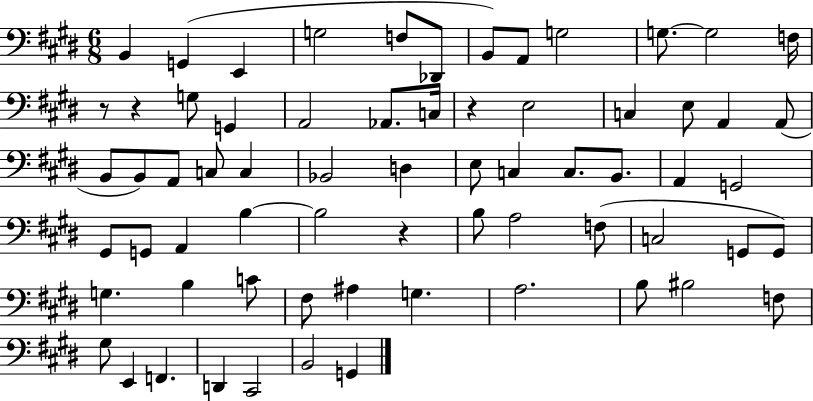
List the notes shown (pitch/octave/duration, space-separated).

B2/q G2/q E2/q G3/h F3/e Db2/e B2/e A2/e G3/h G3/e. G3/h F3/s R/e R/q G3/e G2/q A2/h Ab2/e. C3/s R/q E3/h C3/q E3/e A2/q A2/e B2/e B2/e A2/e C3/e C3/q Bb2/h D3/q E3/e C3/q C3/e. B2/e. A2/q G2/h G#2/e G2/e A2/q B3/q B3/h R/q B3/e A3/h F3/e C3/h G2/e G2/e G3/q. B3/q C4/e F#3/e A#3/q G3/q. A3/h. B3/e B#3/h F3/e G#3/e E2/q F2/q. D2/q C#2/h B2/h G2/q